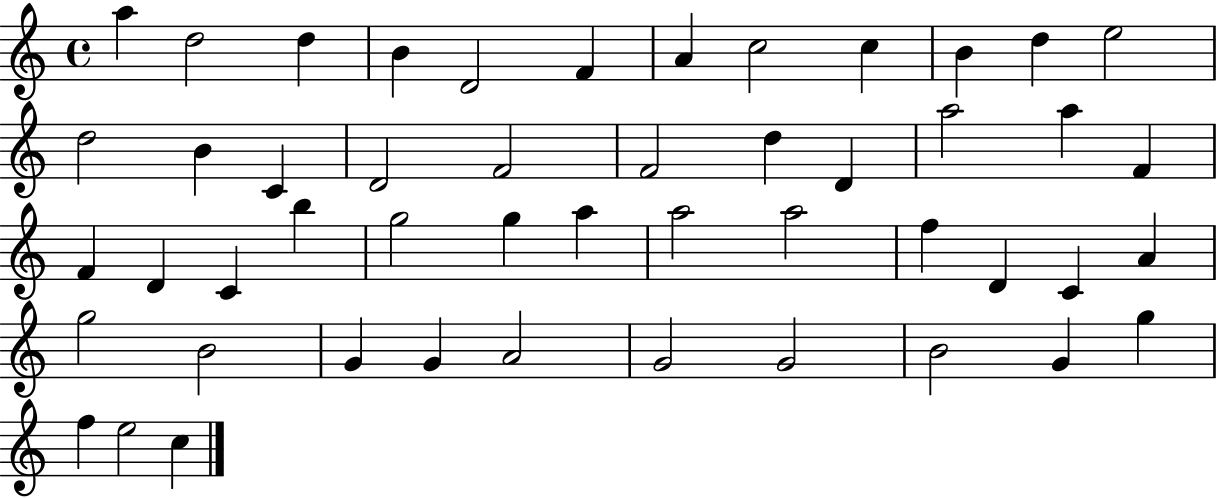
X:1
T:
M:C
L:1/8
K:C
a2 d4 d2 | B2 D4 F2 | A2 c4 c2 | B2 d2 e4 |
d4 B2 C2 | D4 F4 | F4 d2 D2 | a4 a2 F2 |
F2 D2 C2 b2 | g4 g2 a2 | a4 a4 | f2 D2 C2 A2 |
g4 B4 | G2 G2 A4 | G4 G4 | B4 G2 g2 |
f2 e4 c2 |]